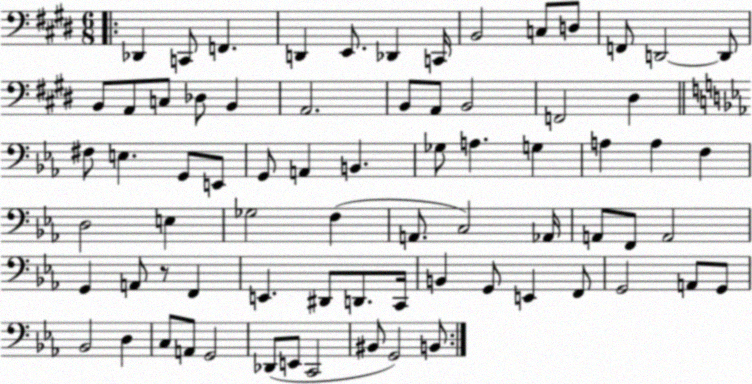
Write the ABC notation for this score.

X:1
T:
M:6/8
L:1/8
K:E clef=bass
|: _D,,2 =C,, =F,,3 | =D,,2 E,,3/2 _D,,2 =C,,/2 | B,,4 =C, =D, | =F,, =D,,4- =D,, |
B,, A,, =C, _D, B,,2 | A,,6 | B,, A,, B,,4 | =F,,4 D,2 ||
K:Cm clef=bass
^F, =E,3 G,, =E,, | G,, =A,,2 =B,,3 | _G, =A,3 =G,2 | =A,2 =A,2 F,2 |
D,4 =E,2 | _G,4 (F,2 | =A,,3/2 C,4) _A,,/2 | =A,, F,, =A,,4 |
G,,2 =A,, z F,,2 | =E,,3 ^D,, =D,,3/2 C,,/2 | =B,,2 G,, =E,,2 F,, | G,,4 =A,, G,, |
B,,4 D,2 | C, =A,, G,,4 | (_D,, =E,, C,,4 | ^B,, G,,4) =B,, :|